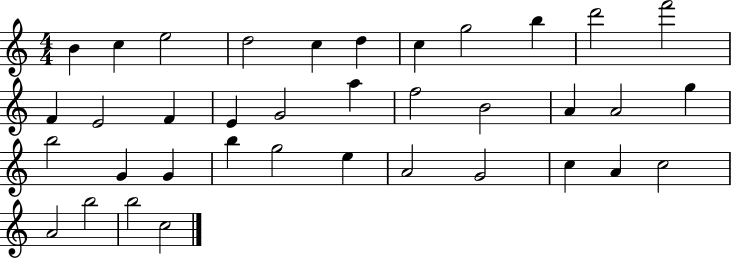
{
  \clef treble
  \numericTimeSignature
  \time 4/4
  \key c \major
  b'4 c''4 e''2 | d''2 c''4 d''4 | c''4 g''2 b''4 | d'''2 f'''2 | \break f'4 e'2 f'4 | e'4 g'2 a''4 | f''2 b'2 | a'4 a'2 g''4 | \break b''2 g'4 g'4 | b''4 g''2 e''4 | a'2 g'2 | c''4 a'4 c''2 | \break a'2 b''2 | b''2 c''2 | \bar "|."
}